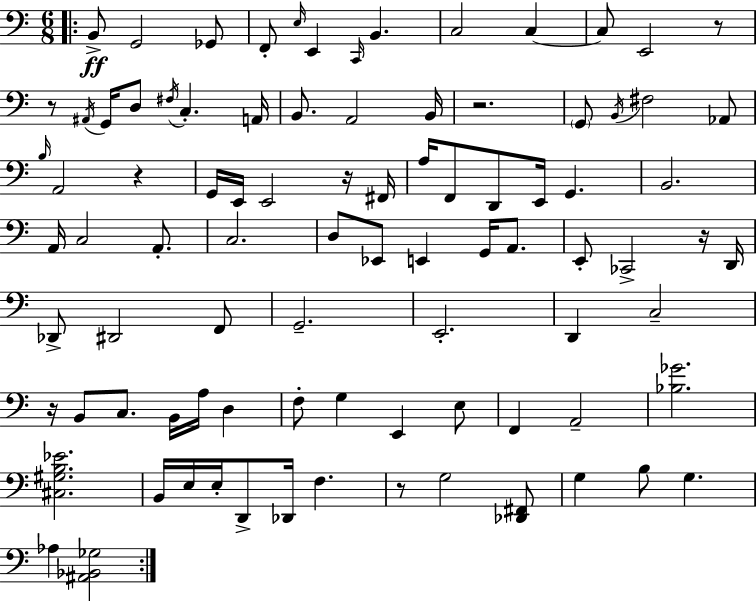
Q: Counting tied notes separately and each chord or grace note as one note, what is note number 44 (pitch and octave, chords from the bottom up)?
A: E2